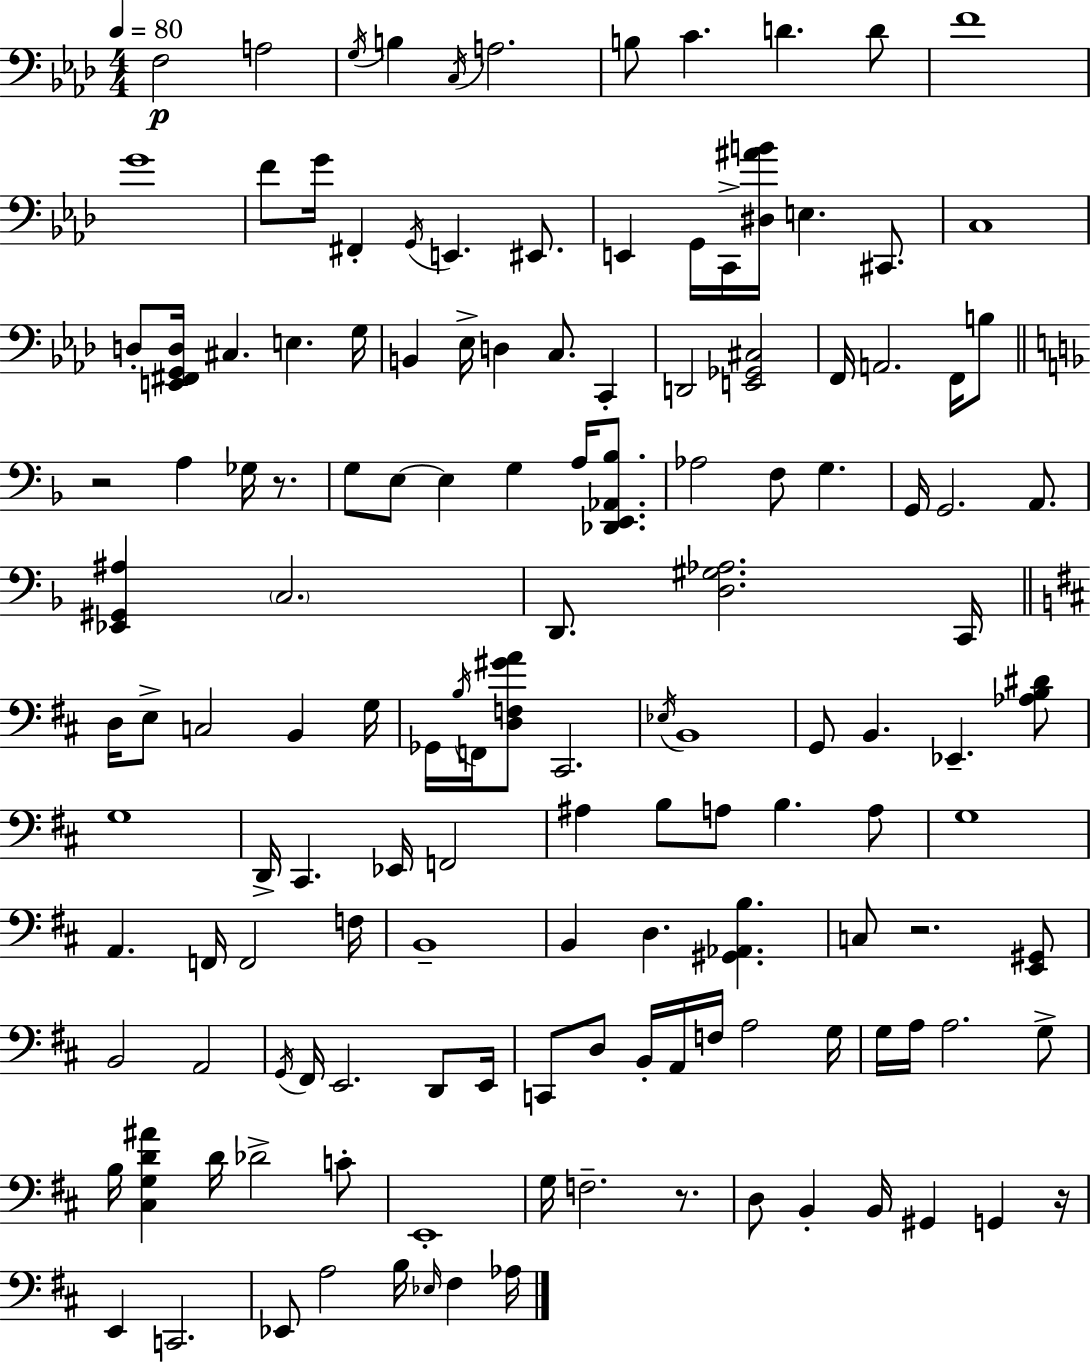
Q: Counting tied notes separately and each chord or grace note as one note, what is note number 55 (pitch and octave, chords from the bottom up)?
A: A2